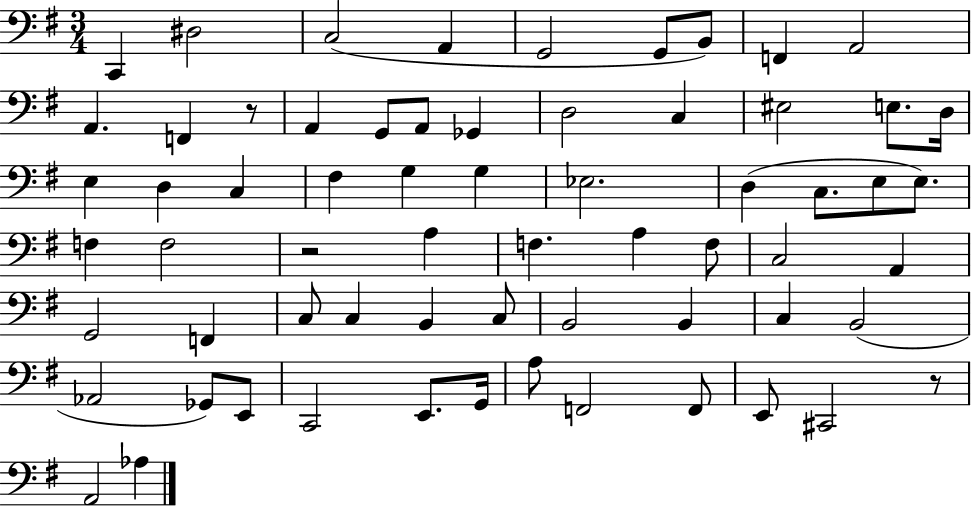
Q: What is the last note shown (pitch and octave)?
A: Ab3